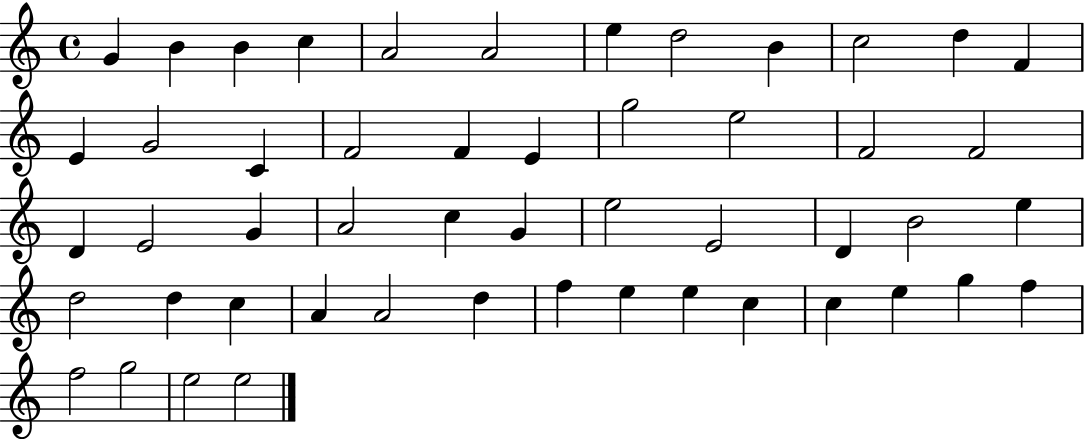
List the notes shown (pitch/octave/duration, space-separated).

G4/q B4/q B4/q C5/q A4/h A4/h E5/q D5/h B4/q C5/h D5/q F4/q E4/q G4/h C4/q F4/h F4/q E4/q G5/h E5/h F4/h F4/h D4/q E4/h G4/q A4/h C5/q G4/q E5/h E4/h D4/q B4/h E5/q D5/h D5/q C5/q A4/q A4/h D5/q F5/q E5/q E5/q C5/q C5/q E5/q G5/q F5/q F5/h G5/h E5/h E5/h